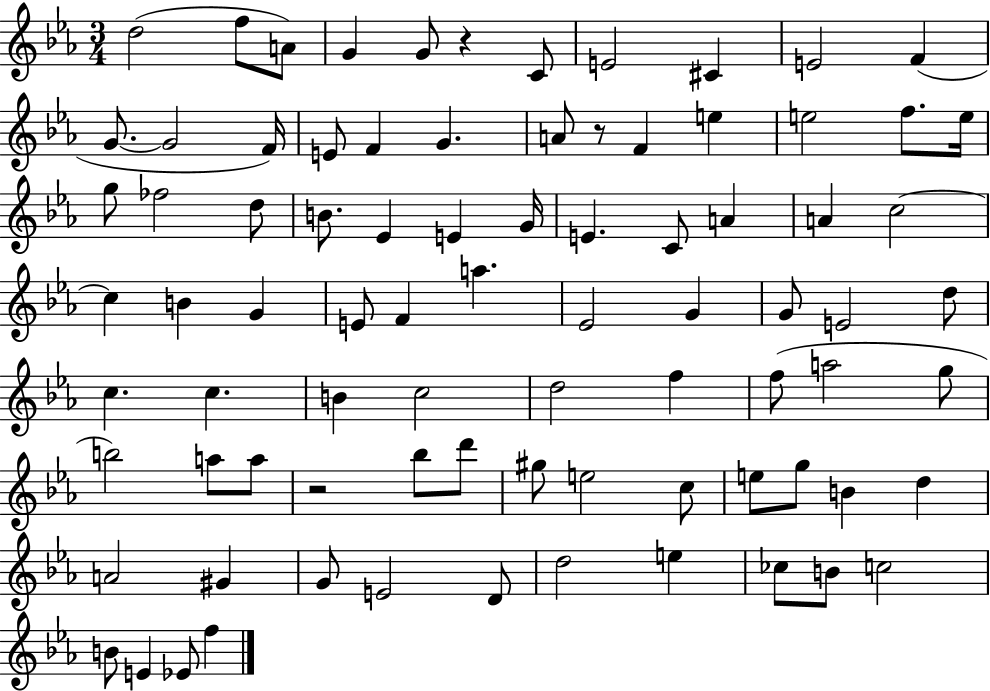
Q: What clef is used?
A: treble